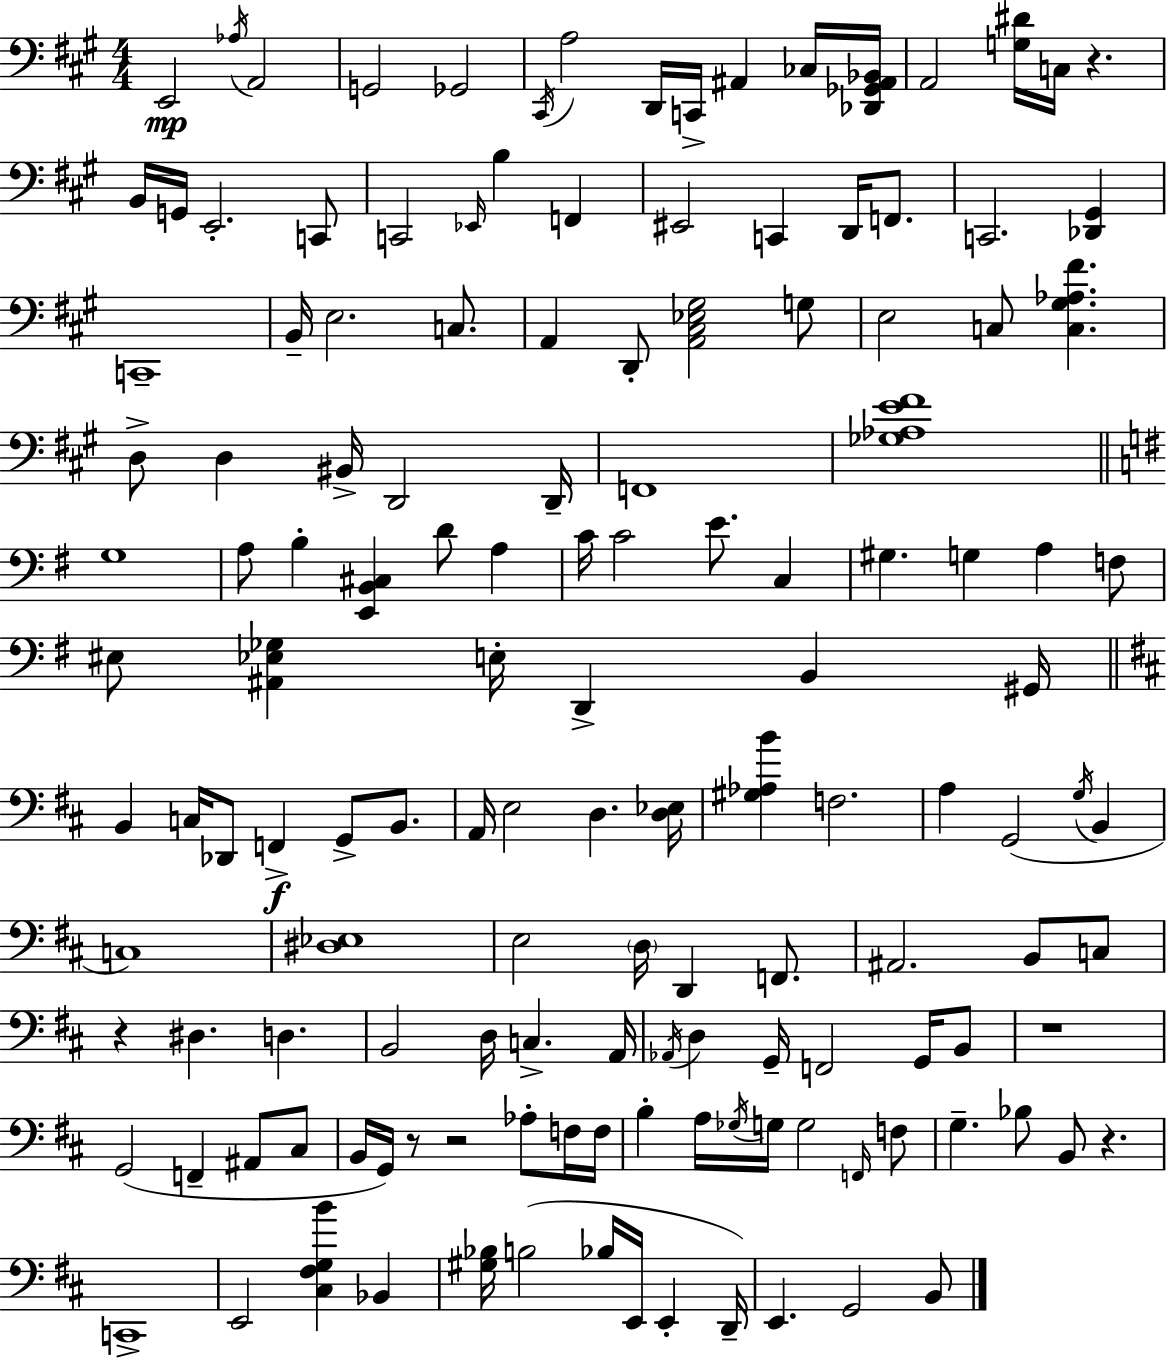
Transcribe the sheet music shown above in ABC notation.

X:1
T:
M:4/4
L:1/8
K:A clef=bass
!mp!E,,4 {/_A,/2} =A,,4 | =G,,4 _G,,4 | {/C,,/2} A,4 D,,/2 !accent!=C,,/2 ^A,,2 _C,/2 [_D,,_G,,^A,,_B,,]/2 | A,,4 [=G,^D]/2 =C,/2 z3 |
B,,/2 =G,,/2 .E,,6 =C,, | =C,,4 {_E,,/2} B,2 =F,,2 | ^E,,4 =C,,2 D,,/2 =F,,3/2 | =C,,6 [_D,,G,,]2 |
!tenuto!=C,,8 | !tenuto!B,,/2 E,6 =C,3/2 | A,,2 .D,, [A,,C,_E,G,]4 =G, | E,4 =C, [=C,G,_A,F]3 |
!accent!D, D,2 !accent!^B,,/2 D,,4 !tenuto!D,,/2 | =F,,8 | [_G,_A,EF]8 ||
K:G clef=bass
G,8 | A, .B,2 [E,,B,,^C,]2 D A,2 | C/2 C4 E3/2 C,2 | ^G,3 =G,2 A,2 =F, |
^E, [^A,,_E,_G,]2 .=E,/2 !accent!D,,2 B,,2 ^G,,/2 ||
K:Bm clef=bass
B,,2 =C,/2 _D,, !f!!accent!=F,,2 !accent!G,, B,,3/2 | A,,/2 E,4 D,3 [D,_E,]/2 | [^G,_A,B]2 =F,6 | A,2 (G,,4 {/G,/2} B,,2 |
=C,8) | [^D,_E,]8 | E,4 D,/2 D,,2 =F,,3/2 | ^A,,6 B,, =C, |
z2 ^D,3 =D,3 | B,,4 D,/2 !accent!=C,3 A,,/2 | {/_A,,/2} D,2 !tenuto!G,,/2 =F,,4 G,,/2 B,, | z8 |
(G,,4 !tenuto!=F,,2 ^A,, C, | B,,/2 G,,/2) z z4 ._A, =F,/2 =F,/2 | .B,2 A,/2 {/_G,/2} =G,/2 =G,4 {=F,,/2} =F, | !tenuto!G,3 _B, =B,, z3 |
!accent!=C,,8 | E,,4 [C,F,G,B]2 _B,,2 | [^G,_B,]/2 (=B,4 _B,/2 E,,/2 .E,,2 !tenuto!D,,/2) | E,,3 G,,4 B,, |]